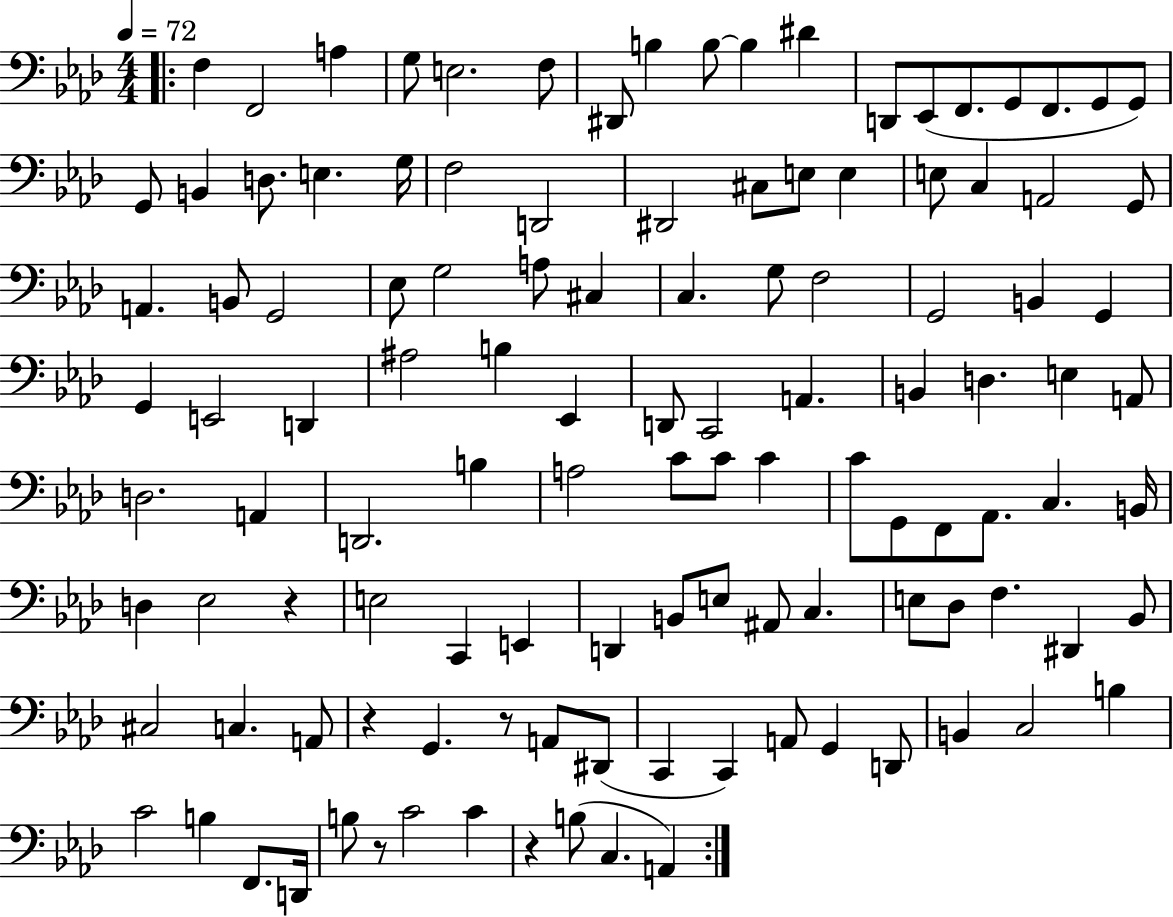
F3/q F2/h A3/q G3/e E3/h. F3/e D#2/e B3/q B3/e B3/q D#4/q D2/e Eb2/e F2/e. G2/e F2/e. G2/e G2/e G2/e B2/q D3/e. E3/q. G3/s F3/h D2/h D#2/h C#3/e E3/e E3/q E3/e C3/q A2/h G2/e A2/q. B2/e G2/h Eb3/e G3/h A3/e C#3/q C3/q. G3/e F3/h G2/h B2/q G2/q G2/q E2/h D2/q A#3/h B3/q Eb2/q D2/e C2/h A2/q. B2/q D3/q. E3/q A2/e D3/h. A2/q D2/h. B3/q A3/h C4/e C4/e C4/q C4/e G2/e F2/e Ab2/e. C3/q. B2/s D3/q Eb3/h R/q E3/h C2/q E2/q D2/q B2/e E3/e A#2/e C3/q. E3/e Db3/e F3/q. D#2/q Bb2/e C#3/h C3/q. A2/e R/q G2/q. R/e A2/e D#2/e C2/q C2/q A2/e G2/q D2/e B2/q C3/h B3/q C4/h B3/q F2/e. D2/s B3/e R/e C4/h C4/q R/q B3/e C3/q. A2/q